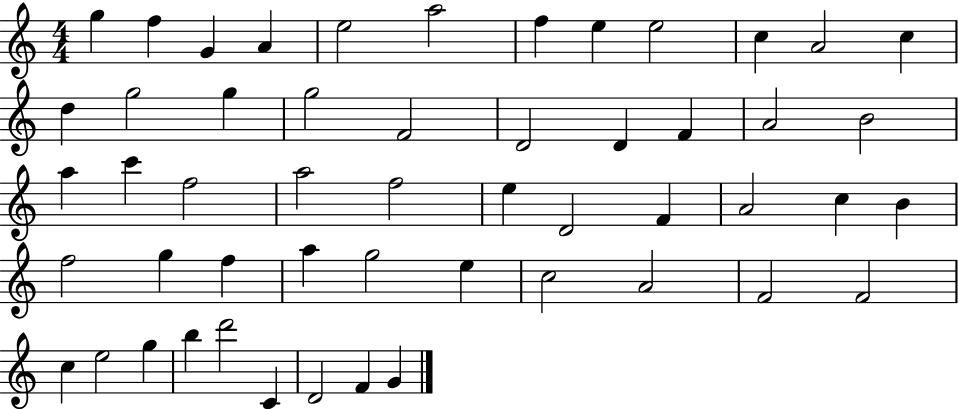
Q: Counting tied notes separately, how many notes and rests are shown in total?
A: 52